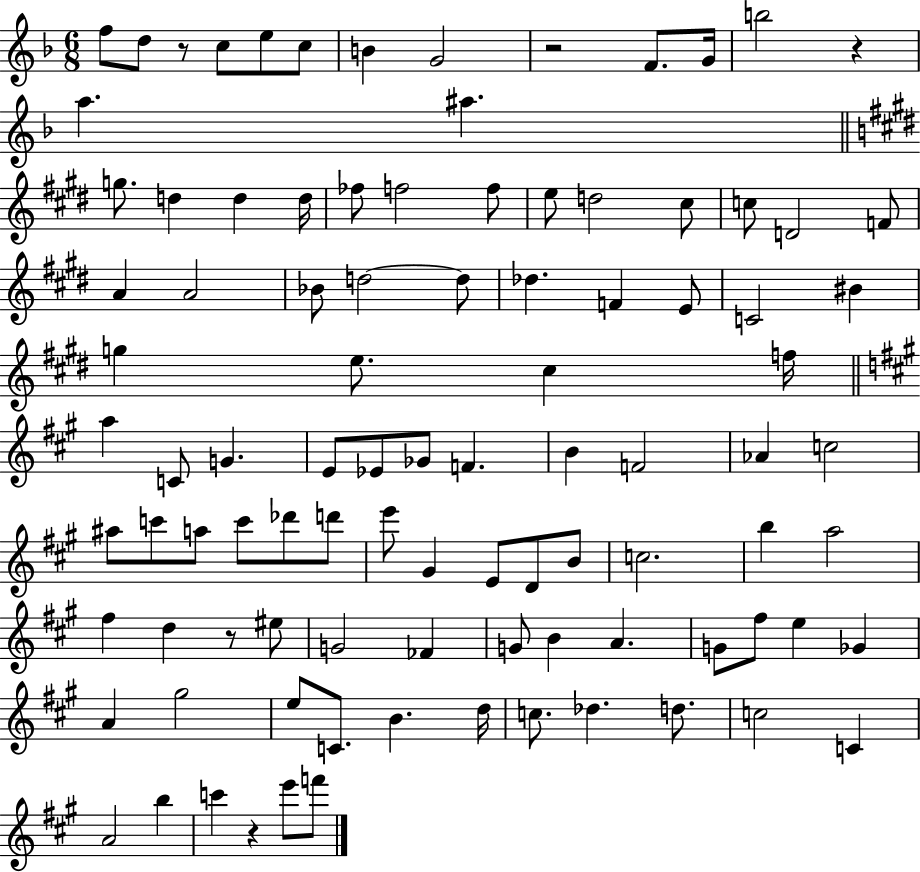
X:1
T:
M:6/8
L:1/8
K:F
f d z c e c | =B2 G4 | z4 F3/2 G/2 | =b4 z2 |
a3 ^a3 ||
K:E
=g3/2 =d2 =d2 =d/2 | _f =f4 =f | e =d4 c | =c =D4 =F |
A2 A4 | _B =d4- =d | _d3 =F2 E | =C4 ^B2 |
=g2 e3/2 c2 =f/2 ||
K:A
a2 =C =G3 | E _E _G =F3 | B2 =F4 | _A2 =c4 |
^a =c' =a =c' _d' =d' | e' G2 E D B | =c6 | b2 a4 |
f2 d2 z ^e | =G4 _F2 | =G B2 A3 | =G f e2 _G2 |
A2 g4 | e =C3/2 B3 d/2 | =c3/2 _d3 =d3/2 | =c4 =C2 |
A4 b2 | =c'2 z2 e' =f' |]